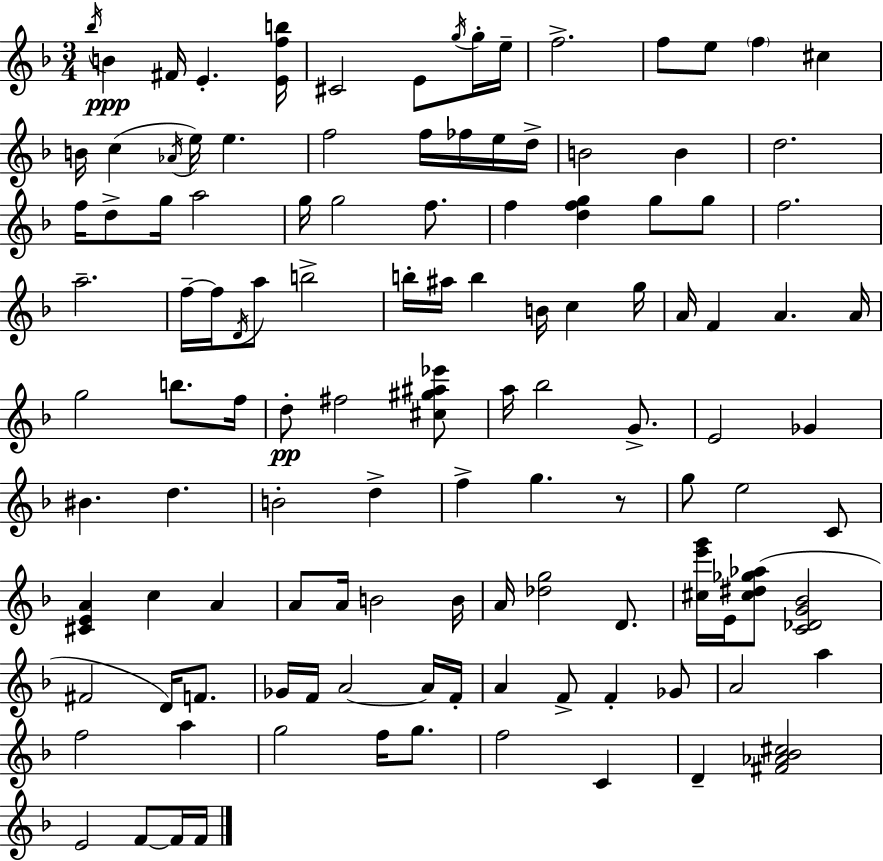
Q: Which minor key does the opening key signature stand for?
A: D minor